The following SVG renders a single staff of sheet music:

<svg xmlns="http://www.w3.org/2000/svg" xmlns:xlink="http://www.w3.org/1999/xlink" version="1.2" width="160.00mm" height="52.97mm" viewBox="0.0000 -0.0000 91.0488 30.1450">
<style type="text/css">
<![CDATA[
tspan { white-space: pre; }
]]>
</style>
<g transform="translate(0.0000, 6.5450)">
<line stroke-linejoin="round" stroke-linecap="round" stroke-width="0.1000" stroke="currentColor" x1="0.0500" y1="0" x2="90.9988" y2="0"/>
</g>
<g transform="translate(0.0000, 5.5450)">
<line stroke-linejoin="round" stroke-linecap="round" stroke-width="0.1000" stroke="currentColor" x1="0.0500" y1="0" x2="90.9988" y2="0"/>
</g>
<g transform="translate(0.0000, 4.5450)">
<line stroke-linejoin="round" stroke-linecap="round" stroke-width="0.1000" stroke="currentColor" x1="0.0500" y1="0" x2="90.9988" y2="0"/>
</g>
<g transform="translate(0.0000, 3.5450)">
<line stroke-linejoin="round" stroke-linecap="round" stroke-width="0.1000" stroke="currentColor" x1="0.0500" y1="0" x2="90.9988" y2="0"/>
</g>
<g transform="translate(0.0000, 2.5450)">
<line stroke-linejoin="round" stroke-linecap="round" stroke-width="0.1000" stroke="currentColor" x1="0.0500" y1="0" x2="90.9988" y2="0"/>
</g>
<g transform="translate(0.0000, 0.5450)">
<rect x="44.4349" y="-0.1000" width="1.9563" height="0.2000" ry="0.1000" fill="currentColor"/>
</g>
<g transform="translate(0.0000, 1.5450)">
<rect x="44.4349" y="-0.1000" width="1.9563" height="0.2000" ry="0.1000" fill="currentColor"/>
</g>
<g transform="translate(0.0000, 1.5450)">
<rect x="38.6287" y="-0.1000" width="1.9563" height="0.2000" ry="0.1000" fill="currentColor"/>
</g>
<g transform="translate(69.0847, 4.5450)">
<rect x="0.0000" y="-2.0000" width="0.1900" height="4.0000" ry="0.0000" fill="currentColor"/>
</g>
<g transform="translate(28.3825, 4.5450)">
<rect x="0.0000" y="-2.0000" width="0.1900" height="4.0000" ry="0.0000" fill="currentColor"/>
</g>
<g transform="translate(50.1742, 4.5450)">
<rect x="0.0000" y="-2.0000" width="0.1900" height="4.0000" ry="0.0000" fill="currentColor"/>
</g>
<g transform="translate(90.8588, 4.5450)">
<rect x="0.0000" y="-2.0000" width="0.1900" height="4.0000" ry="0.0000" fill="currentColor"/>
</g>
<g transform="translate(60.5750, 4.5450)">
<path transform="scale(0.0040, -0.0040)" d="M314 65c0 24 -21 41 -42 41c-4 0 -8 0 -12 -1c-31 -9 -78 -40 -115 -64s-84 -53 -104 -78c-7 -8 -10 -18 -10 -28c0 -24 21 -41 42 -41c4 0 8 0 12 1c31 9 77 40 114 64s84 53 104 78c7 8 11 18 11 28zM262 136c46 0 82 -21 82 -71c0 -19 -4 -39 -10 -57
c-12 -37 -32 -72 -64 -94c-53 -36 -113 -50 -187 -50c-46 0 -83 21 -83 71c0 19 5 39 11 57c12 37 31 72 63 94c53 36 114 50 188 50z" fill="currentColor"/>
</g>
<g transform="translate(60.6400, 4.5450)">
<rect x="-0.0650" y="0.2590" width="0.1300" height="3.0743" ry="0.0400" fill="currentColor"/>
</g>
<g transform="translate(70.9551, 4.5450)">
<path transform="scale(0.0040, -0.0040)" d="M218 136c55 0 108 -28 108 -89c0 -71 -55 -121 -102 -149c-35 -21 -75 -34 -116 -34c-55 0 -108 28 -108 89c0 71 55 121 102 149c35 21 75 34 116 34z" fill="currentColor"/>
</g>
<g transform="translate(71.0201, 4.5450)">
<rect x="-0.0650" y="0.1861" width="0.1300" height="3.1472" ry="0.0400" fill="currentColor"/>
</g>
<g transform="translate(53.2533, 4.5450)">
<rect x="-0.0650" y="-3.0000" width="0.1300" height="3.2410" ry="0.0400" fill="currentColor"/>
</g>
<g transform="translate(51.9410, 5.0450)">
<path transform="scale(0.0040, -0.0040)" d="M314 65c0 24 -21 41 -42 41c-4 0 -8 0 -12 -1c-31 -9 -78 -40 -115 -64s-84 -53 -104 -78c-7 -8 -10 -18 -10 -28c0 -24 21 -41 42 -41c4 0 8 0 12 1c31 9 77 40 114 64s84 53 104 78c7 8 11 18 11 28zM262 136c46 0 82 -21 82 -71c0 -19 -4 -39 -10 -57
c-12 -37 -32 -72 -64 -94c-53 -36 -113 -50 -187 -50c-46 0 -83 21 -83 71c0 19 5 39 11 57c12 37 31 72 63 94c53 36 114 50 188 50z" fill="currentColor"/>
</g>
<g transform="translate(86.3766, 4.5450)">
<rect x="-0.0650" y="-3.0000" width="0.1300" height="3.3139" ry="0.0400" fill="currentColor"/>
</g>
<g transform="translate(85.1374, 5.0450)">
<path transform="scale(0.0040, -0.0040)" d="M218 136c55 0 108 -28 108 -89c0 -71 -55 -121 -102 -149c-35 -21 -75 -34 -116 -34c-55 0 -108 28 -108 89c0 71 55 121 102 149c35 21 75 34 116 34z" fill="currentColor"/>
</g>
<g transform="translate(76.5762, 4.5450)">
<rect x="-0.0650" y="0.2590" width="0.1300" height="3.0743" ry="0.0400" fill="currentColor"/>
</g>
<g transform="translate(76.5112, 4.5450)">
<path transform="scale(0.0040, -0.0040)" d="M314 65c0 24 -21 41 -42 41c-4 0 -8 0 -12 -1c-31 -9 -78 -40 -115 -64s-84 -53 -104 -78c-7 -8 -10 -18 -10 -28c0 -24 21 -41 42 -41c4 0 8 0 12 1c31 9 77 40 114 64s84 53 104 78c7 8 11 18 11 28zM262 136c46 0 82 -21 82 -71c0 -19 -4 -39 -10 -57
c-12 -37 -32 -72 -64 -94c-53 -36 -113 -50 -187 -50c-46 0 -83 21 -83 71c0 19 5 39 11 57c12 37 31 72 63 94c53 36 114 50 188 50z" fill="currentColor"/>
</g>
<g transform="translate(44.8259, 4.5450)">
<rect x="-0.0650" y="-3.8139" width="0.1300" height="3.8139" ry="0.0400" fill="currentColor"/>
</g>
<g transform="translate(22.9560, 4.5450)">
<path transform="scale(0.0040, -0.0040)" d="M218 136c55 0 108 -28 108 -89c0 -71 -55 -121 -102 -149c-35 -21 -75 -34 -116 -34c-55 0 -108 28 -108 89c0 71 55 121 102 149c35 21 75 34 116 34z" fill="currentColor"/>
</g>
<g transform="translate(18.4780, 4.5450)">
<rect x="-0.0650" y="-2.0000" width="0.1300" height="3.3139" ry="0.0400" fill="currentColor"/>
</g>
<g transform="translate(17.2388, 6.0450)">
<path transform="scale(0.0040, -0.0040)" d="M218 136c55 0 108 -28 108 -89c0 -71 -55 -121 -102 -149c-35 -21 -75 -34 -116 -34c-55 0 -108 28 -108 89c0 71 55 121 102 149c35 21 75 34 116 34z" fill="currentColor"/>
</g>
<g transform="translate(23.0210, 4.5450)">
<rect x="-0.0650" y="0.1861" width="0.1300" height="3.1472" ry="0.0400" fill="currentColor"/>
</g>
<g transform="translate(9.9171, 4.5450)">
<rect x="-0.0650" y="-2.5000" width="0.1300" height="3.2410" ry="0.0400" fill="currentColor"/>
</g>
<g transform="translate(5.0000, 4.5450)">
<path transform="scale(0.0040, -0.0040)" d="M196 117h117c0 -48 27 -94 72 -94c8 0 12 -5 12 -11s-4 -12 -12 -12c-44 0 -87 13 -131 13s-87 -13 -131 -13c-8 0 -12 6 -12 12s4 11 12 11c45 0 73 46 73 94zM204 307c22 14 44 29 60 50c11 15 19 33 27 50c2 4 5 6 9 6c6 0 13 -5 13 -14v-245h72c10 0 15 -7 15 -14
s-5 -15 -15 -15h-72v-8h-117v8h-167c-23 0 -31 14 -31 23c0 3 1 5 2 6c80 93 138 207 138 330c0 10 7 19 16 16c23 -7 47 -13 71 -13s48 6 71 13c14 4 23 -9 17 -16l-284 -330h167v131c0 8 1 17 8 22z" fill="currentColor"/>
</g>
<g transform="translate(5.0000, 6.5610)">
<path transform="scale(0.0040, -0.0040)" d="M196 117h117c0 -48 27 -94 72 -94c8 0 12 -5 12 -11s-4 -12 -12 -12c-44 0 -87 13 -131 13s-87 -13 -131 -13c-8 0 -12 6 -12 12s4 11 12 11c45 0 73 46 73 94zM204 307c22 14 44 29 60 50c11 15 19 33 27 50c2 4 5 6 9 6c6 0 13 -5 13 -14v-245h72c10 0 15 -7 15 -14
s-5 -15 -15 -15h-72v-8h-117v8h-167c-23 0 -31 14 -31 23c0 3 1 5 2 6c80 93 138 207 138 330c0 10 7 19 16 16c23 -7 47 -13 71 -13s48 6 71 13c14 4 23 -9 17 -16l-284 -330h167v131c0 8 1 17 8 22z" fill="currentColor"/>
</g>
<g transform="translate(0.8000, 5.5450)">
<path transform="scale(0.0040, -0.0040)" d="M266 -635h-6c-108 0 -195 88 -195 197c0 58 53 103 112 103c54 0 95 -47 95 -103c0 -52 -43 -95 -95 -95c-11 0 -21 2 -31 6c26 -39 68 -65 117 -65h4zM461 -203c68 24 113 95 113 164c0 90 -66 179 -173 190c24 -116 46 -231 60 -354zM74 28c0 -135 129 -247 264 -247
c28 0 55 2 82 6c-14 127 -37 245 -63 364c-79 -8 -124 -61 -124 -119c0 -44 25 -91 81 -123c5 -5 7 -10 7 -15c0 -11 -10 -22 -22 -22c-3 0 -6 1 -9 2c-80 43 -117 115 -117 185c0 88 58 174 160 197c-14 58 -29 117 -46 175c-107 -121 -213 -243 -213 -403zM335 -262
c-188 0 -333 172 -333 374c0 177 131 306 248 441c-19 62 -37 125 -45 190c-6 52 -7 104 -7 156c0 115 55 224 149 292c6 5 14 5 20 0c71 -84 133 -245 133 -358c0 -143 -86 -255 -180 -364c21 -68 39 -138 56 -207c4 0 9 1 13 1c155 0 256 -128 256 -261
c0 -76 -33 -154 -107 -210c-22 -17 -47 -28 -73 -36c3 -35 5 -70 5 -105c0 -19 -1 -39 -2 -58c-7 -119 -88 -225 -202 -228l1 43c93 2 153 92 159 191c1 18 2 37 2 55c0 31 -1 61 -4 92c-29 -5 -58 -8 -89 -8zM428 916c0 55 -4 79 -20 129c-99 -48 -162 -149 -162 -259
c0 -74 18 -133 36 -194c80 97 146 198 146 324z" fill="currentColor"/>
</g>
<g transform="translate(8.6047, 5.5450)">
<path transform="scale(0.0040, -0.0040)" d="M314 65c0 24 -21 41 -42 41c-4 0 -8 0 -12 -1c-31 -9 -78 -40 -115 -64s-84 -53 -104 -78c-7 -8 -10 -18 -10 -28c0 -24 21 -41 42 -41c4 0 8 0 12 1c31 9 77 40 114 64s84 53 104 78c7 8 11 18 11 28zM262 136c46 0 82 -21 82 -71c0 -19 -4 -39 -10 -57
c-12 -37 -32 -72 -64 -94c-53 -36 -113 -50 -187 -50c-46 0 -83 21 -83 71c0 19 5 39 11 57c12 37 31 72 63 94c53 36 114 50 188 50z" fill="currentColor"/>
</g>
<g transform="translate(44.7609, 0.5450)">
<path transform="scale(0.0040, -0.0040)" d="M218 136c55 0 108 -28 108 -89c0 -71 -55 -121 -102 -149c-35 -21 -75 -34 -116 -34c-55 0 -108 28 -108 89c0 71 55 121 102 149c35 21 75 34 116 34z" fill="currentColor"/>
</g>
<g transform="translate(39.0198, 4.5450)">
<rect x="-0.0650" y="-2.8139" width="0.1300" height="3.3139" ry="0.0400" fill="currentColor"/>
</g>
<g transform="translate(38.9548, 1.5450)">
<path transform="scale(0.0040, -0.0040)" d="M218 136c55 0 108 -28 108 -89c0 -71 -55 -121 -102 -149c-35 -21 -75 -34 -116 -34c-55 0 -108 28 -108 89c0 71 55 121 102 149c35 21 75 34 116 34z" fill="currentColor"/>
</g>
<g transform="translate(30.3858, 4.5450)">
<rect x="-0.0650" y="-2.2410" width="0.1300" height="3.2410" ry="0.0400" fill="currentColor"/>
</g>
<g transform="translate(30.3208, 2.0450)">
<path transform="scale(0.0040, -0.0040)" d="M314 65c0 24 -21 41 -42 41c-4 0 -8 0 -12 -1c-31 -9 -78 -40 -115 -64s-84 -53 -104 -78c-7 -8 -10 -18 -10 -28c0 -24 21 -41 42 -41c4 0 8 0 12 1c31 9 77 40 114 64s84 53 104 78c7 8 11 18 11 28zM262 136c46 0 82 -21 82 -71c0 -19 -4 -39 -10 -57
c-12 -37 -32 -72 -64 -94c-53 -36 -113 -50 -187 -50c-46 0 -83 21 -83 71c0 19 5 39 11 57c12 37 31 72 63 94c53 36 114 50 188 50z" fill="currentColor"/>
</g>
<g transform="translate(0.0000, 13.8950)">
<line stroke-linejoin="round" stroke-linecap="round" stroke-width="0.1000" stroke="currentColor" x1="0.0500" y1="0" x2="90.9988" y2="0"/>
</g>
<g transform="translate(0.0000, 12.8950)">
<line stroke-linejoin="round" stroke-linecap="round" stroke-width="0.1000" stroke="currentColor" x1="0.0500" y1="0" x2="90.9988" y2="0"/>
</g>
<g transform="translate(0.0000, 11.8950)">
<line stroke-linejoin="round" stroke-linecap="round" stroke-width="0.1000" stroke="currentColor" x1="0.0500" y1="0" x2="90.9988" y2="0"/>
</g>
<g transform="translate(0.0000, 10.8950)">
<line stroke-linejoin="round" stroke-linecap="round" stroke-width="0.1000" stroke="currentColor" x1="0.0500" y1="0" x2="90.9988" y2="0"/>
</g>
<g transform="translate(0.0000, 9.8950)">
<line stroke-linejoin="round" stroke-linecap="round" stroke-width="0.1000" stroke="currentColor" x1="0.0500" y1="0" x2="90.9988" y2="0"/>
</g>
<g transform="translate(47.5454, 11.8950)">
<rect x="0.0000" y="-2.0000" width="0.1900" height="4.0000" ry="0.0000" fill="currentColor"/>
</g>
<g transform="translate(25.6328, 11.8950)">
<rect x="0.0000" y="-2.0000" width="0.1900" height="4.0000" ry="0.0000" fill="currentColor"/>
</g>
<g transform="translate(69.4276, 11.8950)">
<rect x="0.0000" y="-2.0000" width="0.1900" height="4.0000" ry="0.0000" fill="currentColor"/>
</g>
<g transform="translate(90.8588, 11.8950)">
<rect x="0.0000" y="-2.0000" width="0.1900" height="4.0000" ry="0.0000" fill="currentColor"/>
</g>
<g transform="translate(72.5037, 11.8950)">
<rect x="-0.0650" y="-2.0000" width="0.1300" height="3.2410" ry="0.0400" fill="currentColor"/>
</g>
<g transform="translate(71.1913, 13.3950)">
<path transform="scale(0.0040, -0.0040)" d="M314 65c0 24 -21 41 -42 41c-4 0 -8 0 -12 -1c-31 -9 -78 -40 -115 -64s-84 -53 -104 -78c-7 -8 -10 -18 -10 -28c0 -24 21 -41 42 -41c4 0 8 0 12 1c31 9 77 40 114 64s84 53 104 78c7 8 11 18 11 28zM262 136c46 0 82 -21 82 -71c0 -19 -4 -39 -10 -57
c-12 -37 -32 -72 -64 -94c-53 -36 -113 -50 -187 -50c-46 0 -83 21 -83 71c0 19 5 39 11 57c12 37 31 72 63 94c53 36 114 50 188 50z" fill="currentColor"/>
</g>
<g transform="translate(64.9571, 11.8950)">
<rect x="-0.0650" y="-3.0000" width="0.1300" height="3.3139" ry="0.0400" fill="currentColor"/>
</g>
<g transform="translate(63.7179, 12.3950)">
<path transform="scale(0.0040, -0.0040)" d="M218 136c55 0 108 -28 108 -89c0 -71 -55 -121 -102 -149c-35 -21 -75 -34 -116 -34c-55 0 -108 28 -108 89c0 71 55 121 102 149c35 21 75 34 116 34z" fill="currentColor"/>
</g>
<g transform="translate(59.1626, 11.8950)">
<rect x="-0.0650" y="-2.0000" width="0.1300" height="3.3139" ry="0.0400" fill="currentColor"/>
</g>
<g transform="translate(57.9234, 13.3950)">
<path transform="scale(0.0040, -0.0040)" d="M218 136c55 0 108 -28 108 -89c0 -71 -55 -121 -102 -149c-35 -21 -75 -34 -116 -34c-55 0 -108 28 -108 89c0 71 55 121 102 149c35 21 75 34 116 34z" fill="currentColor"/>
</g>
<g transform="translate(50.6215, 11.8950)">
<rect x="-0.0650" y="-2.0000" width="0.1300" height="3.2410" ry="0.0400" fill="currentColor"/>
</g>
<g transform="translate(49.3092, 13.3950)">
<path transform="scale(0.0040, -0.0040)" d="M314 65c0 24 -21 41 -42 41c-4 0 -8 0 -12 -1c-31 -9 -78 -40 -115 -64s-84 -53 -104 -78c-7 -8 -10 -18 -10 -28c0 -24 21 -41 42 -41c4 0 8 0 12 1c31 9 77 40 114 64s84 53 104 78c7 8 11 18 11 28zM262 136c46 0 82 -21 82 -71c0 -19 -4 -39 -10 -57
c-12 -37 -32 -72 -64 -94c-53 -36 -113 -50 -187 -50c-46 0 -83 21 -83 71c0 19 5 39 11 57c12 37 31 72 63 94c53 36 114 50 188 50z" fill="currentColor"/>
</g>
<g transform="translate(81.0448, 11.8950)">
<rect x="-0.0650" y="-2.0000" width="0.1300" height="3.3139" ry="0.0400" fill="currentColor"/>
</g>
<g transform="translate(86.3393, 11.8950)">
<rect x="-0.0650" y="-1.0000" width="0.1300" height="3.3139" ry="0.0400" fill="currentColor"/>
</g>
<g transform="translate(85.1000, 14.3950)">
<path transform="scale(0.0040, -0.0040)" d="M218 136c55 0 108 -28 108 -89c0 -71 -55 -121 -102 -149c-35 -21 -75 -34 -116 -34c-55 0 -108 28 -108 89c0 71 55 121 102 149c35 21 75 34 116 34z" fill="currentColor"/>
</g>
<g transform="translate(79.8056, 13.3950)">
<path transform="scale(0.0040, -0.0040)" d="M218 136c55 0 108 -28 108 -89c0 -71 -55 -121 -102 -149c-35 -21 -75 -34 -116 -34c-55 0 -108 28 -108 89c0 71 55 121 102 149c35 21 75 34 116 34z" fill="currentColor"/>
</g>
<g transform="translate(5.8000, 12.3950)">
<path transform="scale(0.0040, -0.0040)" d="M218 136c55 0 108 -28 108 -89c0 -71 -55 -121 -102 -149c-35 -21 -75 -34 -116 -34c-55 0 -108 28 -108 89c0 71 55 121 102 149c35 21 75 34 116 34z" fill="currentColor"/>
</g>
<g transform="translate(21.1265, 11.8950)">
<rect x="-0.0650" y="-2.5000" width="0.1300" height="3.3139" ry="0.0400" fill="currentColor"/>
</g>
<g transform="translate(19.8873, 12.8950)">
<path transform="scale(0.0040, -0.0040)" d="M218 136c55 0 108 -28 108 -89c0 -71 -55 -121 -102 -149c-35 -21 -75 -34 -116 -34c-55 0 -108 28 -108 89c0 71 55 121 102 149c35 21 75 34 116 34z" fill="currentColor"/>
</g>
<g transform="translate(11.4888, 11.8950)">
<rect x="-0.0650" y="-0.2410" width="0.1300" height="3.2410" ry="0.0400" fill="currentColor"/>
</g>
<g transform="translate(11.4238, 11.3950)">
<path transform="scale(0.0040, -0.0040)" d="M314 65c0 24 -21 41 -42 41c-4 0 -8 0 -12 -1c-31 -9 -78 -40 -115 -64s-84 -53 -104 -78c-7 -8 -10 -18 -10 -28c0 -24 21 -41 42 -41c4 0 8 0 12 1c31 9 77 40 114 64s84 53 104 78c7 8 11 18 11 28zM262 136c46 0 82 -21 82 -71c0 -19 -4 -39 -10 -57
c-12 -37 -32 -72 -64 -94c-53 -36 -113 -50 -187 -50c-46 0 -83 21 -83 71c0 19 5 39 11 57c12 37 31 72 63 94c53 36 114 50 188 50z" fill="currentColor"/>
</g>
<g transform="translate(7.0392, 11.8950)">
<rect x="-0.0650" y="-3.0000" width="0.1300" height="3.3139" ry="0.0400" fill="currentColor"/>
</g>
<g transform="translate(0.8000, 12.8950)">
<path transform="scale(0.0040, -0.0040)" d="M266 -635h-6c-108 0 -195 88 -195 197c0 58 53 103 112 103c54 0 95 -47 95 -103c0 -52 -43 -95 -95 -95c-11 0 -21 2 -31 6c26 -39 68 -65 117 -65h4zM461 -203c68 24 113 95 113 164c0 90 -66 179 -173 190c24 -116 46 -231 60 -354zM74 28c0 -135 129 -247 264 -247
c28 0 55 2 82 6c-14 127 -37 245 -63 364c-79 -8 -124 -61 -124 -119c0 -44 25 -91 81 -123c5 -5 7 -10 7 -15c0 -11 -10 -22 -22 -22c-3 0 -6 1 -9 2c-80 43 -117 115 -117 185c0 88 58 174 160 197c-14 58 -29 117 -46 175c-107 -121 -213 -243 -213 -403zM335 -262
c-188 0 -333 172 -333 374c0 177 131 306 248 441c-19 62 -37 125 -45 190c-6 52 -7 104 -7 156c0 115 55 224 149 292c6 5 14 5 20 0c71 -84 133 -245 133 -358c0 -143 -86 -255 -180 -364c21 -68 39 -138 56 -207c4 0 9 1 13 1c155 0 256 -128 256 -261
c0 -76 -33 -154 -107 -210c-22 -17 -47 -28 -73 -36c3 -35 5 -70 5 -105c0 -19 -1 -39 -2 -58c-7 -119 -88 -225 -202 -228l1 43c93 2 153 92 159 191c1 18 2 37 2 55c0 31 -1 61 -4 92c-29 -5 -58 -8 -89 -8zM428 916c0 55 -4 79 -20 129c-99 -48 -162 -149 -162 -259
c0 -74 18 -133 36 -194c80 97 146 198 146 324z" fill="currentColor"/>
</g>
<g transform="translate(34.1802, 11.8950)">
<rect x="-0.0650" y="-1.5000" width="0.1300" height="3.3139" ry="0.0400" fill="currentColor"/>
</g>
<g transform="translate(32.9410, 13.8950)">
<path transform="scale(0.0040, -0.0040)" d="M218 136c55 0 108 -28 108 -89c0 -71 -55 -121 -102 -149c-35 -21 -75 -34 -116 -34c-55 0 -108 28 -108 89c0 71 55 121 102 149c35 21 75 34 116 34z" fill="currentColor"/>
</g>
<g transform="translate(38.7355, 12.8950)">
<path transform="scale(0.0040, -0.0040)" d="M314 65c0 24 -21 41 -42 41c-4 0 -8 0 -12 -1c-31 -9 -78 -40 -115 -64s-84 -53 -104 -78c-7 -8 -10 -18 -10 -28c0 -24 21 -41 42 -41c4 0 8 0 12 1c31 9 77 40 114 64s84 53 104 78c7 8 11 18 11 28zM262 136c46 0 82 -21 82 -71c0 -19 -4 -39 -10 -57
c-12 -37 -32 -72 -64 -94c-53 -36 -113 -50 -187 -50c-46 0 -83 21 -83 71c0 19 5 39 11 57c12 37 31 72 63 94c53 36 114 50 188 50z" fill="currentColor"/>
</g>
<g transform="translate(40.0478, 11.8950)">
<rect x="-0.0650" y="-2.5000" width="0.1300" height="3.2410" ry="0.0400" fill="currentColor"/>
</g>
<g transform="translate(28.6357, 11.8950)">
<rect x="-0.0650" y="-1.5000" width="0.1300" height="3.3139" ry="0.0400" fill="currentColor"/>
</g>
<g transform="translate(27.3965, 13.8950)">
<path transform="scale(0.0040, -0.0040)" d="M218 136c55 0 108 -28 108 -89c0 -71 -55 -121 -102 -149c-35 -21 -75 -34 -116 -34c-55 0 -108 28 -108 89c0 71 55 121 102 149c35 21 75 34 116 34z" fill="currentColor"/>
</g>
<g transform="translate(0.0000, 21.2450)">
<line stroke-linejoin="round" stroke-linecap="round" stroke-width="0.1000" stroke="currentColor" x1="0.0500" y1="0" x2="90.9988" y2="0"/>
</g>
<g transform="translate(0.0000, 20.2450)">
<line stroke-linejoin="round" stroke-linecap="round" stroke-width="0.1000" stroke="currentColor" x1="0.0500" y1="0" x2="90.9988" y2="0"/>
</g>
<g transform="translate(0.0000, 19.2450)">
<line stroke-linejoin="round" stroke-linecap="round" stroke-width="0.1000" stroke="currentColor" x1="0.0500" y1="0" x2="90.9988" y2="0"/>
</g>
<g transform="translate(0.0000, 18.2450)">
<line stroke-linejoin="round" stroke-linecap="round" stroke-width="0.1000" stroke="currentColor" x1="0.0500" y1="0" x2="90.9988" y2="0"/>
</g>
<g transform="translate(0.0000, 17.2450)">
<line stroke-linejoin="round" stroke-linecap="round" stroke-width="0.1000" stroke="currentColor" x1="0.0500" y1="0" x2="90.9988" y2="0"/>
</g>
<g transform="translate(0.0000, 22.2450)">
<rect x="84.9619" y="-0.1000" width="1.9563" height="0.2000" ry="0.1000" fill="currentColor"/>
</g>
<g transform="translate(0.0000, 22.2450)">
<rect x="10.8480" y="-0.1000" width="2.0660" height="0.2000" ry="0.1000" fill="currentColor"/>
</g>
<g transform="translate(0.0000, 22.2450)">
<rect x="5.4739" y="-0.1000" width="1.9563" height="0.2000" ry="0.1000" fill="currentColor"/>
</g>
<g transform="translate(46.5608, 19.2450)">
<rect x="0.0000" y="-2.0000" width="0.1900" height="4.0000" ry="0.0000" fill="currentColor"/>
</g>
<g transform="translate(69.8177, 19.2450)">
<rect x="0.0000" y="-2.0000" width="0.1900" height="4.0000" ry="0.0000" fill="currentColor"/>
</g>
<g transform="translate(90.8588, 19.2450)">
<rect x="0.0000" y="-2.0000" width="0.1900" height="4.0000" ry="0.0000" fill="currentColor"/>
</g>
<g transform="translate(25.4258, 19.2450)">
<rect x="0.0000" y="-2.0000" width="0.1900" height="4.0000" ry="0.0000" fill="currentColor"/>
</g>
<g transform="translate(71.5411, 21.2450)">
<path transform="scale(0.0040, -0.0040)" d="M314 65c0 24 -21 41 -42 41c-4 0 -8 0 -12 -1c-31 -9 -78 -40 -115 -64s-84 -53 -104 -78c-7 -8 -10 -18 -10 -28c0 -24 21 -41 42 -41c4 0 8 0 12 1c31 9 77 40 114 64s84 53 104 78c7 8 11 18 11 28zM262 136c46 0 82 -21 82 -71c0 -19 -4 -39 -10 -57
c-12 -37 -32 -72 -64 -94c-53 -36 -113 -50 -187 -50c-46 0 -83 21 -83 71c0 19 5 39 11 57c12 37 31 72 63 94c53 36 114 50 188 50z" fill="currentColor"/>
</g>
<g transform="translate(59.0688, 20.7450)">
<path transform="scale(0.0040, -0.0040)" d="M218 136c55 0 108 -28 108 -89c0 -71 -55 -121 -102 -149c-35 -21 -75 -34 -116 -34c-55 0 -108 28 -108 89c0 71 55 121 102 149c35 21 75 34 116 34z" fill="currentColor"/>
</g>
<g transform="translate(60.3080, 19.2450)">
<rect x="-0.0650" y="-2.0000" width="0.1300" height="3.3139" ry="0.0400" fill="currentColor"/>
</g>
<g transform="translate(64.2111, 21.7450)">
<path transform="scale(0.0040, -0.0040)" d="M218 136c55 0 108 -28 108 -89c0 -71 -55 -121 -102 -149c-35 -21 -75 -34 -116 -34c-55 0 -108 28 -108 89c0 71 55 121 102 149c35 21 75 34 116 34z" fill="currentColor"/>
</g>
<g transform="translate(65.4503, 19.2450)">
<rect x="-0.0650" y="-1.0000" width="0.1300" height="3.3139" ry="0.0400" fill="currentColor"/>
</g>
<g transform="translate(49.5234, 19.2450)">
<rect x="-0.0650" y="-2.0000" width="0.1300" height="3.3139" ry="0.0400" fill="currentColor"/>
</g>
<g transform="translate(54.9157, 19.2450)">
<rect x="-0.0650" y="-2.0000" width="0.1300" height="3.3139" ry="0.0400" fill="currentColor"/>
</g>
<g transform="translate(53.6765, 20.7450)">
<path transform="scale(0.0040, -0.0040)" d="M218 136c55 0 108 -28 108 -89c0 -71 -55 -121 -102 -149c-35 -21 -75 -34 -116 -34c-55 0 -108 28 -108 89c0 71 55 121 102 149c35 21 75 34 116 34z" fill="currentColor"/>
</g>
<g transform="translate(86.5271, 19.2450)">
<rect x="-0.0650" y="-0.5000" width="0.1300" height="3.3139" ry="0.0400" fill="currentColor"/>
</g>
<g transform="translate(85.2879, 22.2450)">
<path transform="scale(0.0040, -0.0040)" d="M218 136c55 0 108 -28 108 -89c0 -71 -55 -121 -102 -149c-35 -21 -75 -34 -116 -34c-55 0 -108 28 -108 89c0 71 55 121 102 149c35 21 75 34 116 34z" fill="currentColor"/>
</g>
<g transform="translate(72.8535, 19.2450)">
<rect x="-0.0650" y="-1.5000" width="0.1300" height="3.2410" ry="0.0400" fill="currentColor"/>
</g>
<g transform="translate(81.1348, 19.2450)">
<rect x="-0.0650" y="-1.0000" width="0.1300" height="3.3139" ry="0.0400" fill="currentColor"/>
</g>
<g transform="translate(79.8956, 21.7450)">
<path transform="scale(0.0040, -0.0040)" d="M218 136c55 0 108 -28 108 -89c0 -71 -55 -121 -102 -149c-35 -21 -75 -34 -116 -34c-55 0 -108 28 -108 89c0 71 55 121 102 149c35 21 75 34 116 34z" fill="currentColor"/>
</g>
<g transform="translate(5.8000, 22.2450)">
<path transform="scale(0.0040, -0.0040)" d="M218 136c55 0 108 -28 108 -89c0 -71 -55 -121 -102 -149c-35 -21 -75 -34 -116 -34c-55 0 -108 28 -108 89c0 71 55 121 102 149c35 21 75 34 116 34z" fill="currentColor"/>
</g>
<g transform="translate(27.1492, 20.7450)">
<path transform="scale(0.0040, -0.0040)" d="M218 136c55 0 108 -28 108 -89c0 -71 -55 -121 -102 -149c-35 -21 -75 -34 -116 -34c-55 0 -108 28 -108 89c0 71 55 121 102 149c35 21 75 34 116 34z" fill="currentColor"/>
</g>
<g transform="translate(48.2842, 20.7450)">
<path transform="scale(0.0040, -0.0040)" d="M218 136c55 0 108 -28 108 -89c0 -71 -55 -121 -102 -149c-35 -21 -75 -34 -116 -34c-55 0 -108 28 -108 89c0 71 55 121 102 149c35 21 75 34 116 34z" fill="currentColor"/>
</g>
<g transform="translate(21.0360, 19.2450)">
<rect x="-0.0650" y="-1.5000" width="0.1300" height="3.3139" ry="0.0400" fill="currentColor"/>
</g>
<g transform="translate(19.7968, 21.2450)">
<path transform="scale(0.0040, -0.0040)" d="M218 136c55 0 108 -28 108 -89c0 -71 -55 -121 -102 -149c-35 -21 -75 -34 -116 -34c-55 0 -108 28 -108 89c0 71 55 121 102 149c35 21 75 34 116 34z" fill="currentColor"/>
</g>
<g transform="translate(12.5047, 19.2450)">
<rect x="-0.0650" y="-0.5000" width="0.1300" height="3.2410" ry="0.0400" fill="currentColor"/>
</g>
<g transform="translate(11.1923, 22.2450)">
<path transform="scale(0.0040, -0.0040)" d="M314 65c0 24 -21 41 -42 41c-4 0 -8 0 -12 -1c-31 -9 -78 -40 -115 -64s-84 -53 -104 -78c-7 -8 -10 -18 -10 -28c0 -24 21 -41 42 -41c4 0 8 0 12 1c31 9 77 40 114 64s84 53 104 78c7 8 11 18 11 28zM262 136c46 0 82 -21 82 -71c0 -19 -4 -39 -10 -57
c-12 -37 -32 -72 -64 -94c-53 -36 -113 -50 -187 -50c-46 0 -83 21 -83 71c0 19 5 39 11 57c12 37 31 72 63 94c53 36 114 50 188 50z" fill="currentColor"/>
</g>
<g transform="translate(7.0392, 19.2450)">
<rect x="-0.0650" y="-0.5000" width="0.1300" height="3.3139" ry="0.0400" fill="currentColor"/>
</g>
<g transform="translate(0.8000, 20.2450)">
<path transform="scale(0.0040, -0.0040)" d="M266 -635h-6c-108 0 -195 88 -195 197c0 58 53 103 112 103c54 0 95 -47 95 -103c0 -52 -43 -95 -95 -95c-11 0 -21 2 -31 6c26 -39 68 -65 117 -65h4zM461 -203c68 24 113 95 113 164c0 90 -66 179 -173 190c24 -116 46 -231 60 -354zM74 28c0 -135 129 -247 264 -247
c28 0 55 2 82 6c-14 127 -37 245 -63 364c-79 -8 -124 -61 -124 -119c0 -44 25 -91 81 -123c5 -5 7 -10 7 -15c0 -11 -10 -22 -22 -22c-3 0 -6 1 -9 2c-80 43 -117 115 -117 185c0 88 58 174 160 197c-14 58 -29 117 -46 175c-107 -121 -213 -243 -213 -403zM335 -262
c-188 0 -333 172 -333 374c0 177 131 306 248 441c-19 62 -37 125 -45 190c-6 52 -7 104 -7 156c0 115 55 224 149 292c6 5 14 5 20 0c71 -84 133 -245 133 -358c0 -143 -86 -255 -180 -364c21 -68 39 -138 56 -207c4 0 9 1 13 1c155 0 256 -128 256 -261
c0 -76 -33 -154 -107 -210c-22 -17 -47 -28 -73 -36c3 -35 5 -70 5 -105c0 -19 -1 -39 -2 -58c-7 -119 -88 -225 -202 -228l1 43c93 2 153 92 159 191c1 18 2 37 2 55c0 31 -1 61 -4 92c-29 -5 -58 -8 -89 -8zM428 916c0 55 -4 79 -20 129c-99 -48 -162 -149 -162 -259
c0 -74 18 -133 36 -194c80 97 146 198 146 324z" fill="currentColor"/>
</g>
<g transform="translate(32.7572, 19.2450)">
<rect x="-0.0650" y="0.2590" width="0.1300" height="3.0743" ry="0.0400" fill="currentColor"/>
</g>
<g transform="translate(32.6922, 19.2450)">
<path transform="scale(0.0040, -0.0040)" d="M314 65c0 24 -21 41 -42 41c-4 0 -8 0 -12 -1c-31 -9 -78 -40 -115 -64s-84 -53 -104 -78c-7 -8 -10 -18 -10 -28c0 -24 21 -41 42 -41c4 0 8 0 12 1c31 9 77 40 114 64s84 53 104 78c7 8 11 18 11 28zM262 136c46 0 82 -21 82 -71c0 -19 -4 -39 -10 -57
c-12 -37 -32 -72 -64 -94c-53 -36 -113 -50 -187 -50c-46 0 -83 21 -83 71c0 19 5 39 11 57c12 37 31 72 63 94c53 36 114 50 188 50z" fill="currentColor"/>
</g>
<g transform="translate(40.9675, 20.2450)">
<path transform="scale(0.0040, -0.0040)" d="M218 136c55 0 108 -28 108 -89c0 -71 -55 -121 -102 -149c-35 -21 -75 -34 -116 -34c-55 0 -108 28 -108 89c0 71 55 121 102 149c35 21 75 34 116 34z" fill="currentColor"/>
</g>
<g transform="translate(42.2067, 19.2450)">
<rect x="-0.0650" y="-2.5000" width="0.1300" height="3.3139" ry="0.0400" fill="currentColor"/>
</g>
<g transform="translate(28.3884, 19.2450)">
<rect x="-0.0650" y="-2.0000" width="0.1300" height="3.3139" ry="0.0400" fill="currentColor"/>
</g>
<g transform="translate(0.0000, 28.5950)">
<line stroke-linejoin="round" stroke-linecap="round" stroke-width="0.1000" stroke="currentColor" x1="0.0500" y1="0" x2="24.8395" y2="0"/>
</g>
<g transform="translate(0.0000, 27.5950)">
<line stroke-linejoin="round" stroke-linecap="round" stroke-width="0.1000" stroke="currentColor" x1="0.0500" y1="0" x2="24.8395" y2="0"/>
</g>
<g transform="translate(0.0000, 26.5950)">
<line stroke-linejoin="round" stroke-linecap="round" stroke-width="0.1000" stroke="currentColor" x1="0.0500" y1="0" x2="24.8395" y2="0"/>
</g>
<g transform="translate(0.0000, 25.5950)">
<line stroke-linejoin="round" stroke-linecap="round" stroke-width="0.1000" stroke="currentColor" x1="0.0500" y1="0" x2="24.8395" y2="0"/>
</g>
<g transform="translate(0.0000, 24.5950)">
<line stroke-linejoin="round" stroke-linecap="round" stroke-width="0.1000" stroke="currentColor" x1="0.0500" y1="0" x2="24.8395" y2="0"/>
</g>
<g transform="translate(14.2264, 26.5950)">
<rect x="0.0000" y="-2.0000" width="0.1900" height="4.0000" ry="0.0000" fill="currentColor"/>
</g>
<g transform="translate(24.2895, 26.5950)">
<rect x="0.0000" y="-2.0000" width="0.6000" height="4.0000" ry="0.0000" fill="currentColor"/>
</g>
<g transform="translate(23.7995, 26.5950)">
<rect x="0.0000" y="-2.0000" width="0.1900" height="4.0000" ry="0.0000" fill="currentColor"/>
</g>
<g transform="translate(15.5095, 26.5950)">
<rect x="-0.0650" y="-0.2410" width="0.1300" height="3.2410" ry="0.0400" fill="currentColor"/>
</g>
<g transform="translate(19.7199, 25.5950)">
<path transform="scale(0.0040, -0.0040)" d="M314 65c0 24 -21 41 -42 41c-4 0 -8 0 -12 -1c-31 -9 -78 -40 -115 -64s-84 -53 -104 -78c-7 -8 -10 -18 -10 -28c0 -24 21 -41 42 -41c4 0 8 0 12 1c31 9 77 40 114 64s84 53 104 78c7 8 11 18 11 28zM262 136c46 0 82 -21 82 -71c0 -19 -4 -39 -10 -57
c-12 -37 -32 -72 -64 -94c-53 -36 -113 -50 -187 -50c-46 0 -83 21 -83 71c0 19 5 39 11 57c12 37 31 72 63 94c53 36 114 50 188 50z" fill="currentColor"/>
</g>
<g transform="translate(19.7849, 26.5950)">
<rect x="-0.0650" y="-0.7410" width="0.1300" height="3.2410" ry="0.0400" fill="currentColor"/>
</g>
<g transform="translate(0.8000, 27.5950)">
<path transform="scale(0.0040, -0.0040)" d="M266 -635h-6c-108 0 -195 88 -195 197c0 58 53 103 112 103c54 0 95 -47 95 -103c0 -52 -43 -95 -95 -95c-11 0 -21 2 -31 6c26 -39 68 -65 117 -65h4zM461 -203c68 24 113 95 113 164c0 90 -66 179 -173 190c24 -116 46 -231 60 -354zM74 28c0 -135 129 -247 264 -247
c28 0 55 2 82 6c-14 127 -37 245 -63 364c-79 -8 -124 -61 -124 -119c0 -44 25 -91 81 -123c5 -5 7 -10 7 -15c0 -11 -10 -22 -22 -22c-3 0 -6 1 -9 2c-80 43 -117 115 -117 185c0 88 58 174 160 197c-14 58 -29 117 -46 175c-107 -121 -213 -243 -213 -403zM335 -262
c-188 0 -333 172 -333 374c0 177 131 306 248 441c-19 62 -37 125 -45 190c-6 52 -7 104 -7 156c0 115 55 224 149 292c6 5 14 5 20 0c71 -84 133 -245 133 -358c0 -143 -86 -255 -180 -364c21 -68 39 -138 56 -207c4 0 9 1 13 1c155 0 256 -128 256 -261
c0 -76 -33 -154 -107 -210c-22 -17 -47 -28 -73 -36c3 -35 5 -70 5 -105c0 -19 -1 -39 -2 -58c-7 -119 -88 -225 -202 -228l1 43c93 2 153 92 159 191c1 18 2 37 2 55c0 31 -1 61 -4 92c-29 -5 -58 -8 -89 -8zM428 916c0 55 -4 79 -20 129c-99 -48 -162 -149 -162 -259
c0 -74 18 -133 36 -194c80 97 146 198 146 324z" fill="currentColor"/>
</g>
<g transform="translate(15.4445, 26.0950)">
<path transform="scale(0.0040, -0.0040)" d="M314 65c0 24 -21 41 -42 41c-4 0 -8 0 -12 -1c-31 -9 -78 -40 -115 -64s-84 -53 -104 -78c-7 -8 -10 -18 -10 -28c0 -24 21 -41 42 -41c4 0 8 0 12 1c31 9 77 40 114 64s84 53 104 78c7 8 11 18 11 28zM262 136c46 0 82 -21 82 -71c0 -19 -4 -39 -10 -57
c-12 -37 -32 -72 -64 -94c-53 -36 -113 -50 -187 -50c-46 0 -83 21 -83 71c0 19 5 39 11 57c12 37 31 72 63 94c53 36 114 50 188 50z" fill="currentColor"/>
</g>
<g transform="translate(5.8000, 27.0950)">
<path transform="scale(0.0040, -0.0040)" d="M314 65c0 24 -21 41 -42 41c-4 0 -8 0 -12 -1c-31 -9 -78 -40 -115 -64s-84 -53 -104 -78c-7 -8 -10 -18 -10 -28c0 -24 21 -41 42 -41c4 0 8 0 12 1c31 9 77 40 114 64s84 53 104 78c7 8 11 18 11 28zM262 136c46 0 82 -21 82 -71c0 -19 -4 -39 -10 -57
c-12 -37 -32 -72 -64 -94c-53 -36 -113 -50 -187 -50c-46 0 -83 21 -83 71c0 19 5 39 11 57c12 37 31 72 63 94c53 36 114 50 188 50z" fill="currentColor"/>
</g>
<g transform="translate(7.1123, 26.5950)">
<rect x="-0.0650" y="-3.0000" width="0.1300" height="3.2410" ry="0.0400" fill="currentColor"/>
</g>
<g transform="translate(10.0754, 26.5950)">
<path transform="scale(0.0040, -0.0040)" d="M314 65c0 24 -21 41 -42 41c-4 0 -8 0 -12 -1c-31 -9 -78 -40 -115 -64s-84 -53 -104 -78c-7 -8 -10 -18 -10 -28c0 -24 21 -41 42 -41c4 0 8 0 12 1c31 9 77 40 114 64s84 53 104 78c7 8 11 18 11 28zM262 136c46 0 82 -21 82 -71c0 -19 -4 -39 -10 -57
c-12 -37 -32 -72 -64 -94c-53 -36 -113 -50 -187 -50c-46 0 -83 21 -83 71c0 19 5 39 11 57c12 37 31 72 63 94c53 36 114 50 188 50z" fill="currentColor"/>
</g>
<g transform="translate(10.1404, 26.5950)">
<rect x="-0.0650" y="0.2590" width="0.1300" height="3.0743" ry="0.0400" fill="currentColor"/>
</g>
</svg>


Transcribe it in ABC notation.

X:1
T:
M:4/4
L:1/8
K:C
G4 F2 B2 | g4 a2 c'2 | A4 B4 | B2 B4 A2 |
A2 c4 G2 | E2 E2 G4 | F4 F2 A2 | F4 F2 D2 |
C2 C4 E2 | F2 B4 G2 | F2 F2 F2 D2 | E4 D2 C2 |
A4 B4 | c4 d4 |]